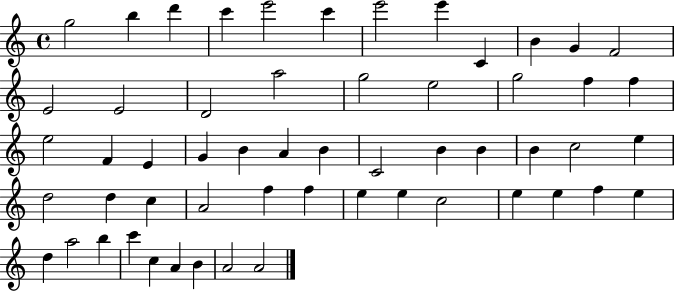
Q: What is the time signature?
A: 4/4